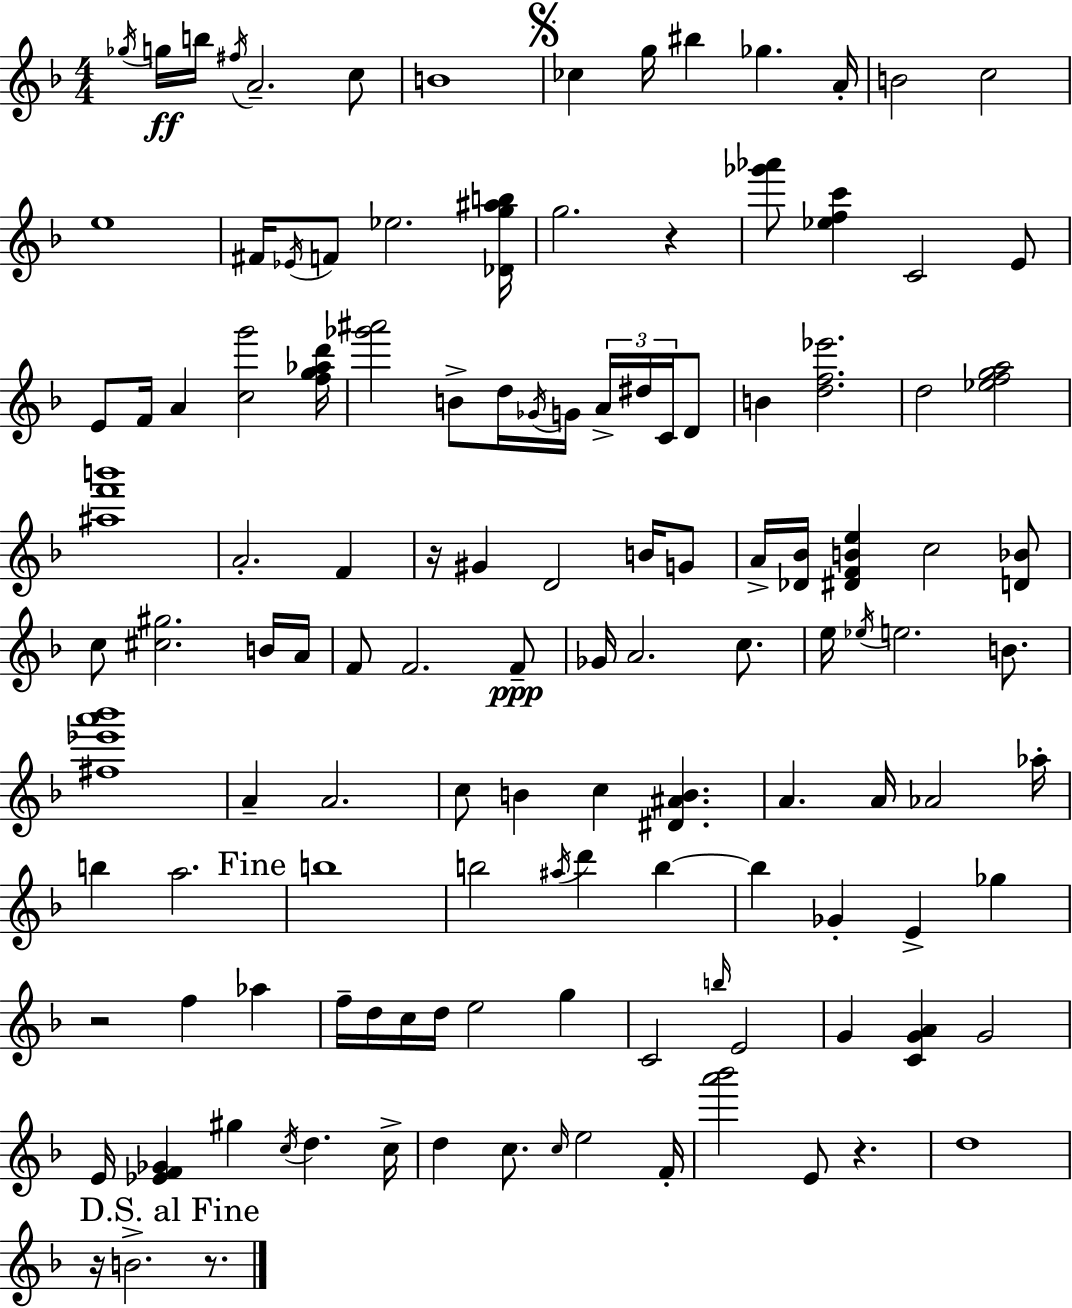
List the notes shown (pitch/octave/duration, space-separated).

{Gb5/s} G5/s B5/s {F#5/s} A4/h. C5/e B4/w Cb5/q G5/s B#5/q Gb5/q. A4/s B4/h C5/h E5/w F#4/s {Eb4/s} F4/e Eb5/h. [Db4,G5,A#5,B5]/s G5/h. R/q [Gb6,Ab6]/e [Eb5,F5,C6]/q C4/h E4/e E4/e F4/s A4/q [C5,G6]/h [F5,G5,Ab5,D6]/s [Gb6,A#6]/h B4/e D5/s {Gb4/s} G4/s 3(A4/s D#5/s C4/s) D4/e B4/q [D5,F5,Eb6]/h. D5/h [Eb5,F5,G5,A5]/h [A#5,F6,B6]/w A4/h. F4/q R/s G#4/q D4/h B4/s G4/e A4/s [Db4,Bb4]/s [D#4,F4,B4,E5]/q C5/h [D4,Bb4]/e C5/e [C#5,G#5]/h. B4/s A4/s F4/e F4/h. F4/e Gb4/s A4/h. C5/e. E5/s {Eb5/s} E5/h. B4/e. [F#5,Eb6,A6,Bb6]/w A4/q A4/h. C5/e B4/q C5/q [D#4,A#4,B4]/q. A4/q. A4/s Ab4/h Ab5/s B5/q A5/h. B5/w B5/h {A#5/s} D6/q B5/q B5/q Gb4/q E4/q Gb5/q R/h F5/q Ab5/q F5/s D5/s C5/s D5/s E5/h G5/q C4/h {B5/s} E4/h G4/q [C4,G4,A4]/q G4/h E4/s [Eb4,F4,Gb4]/q G#5/q {C5/s} D5/q. C5/s D5/q C5/e. {C5/s} E5/h F4/s [A6,Bb6]/h E4/e R/q. D5/w R/s B4/h. R/e.